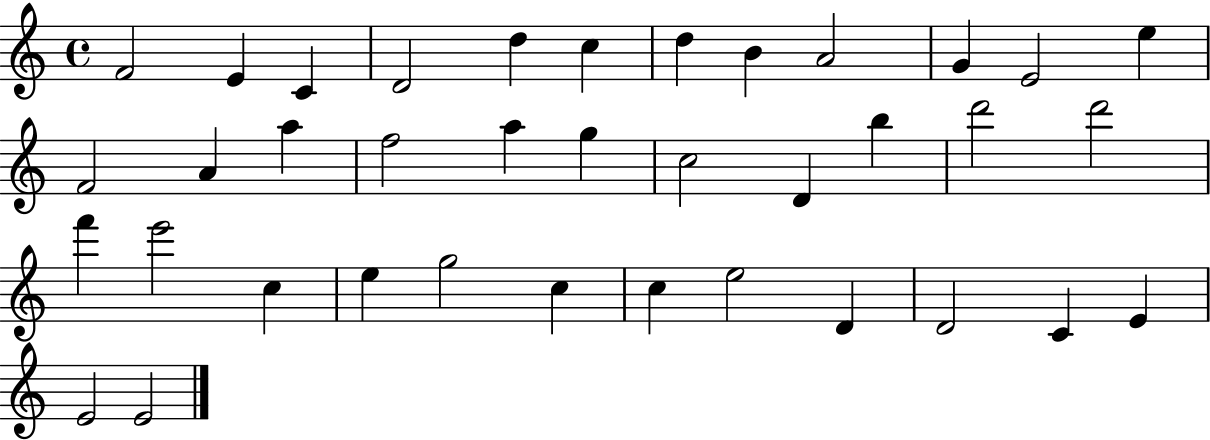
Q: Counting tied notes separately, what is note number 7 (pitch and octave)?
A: D5